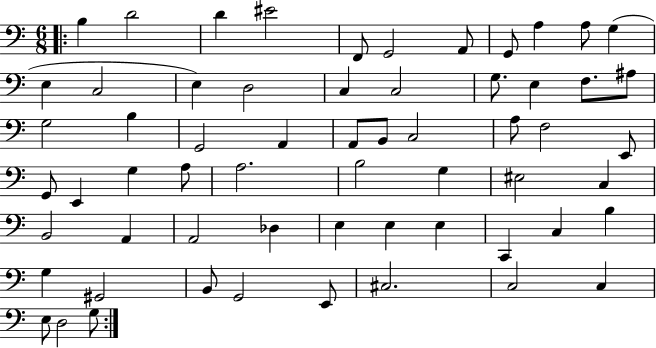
{
  \clef bass
  \numericTimeSignature
  \time 6/8
  \key c \major
  \repeat volta 2 { \bar ".|:" b4 d'2 | d'4 eis'2 | f,8 g,2 a,8 | g,8 a4 a8 g4( | \break e4 c2 | e4) d2 | c4 c2 | g8. e4 f8. ais8 | \break g2 b4 | g,2 a,4 | a,8 b,8 c2 | a8 f2 e,8 | \break g,8 e,4 g4 a8 | a2. | b2 g4 | eis2 c4 | \break b,2 a,4 | a,2 des4 | e4 e4 e4 | c,4 c4 b4 | \break g4 gis,2 | b,8 g,2 e,8 | cis2. | c2 c4 | \break e8 d2 g8 | }
}